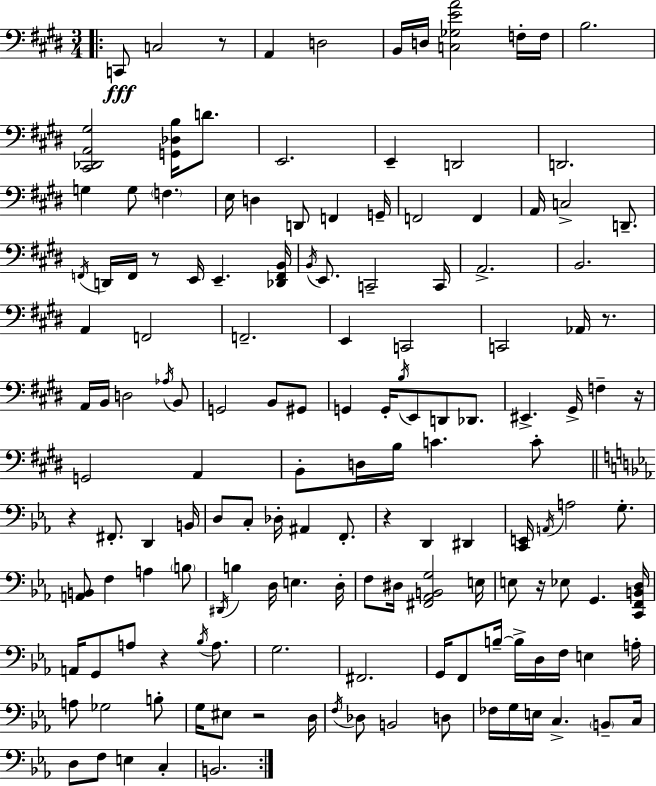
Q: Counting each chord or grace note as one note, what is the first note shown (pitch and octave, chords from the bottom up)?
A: C2